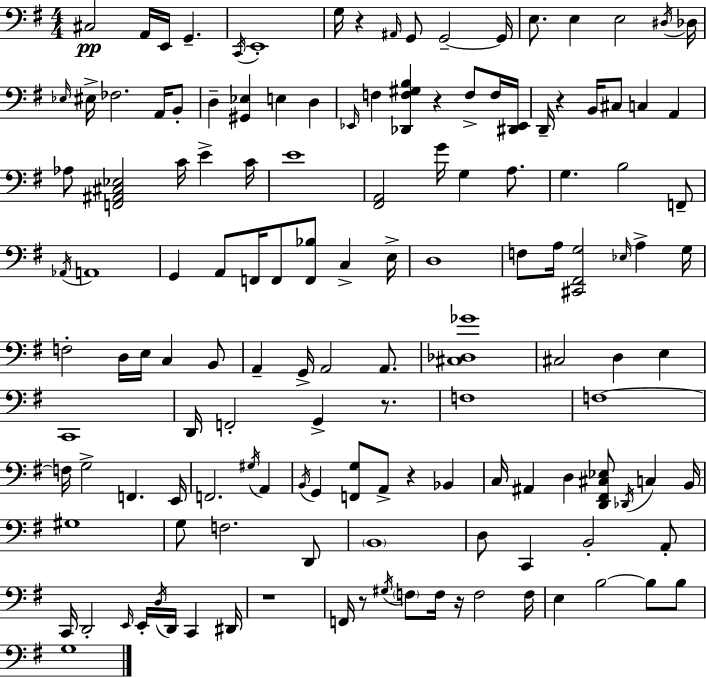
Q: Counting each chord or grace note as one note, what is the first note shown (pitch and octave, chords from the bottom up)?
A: C#3